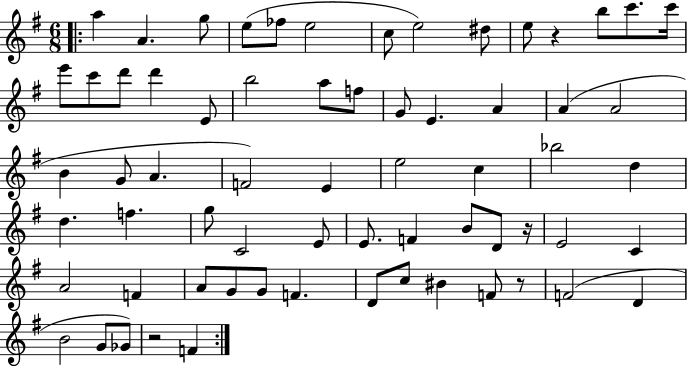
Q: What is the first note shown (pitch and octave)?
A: A5